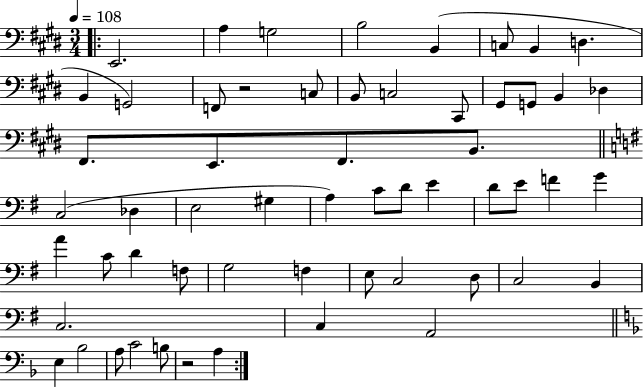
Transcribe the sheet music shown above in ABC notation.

X:1
T:
M:3/4
L:1/8
Q:1/4=108
K:E clef=bass
|: E,,6 | A,2 =G,4 | B,4 (B,,2 | =C, B,,2 =D,3 |
B,,2 =G,,4) | =F,, z4 =C, | B,, =C,4 ^C,, | G,, =G,, B,,2 _D,2 |
F,,3/2 E,,3/2 F,,3/2 B,,3/2 ||
K:G clef=bass
(C,4 _D,2 | E,4 ^G,2 | A,2) C D E2 | D E =F2 G2 |
A2 C D2 =F, | G,4 =F,2 | E, C,4 D, | C,4 B,,2 |
C,6 | C,2 A,,4 ||
K:Dm clef=bass
E,2 B,4 | A, C4 =B, | z4 A,2 :|